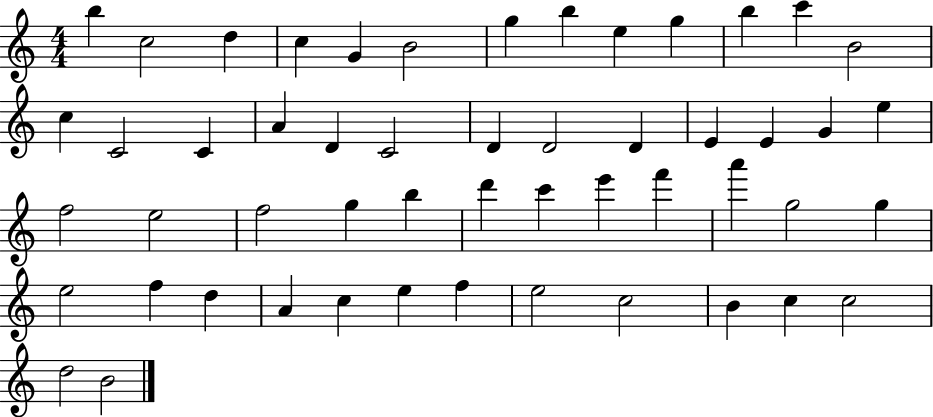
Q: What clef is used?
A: treble